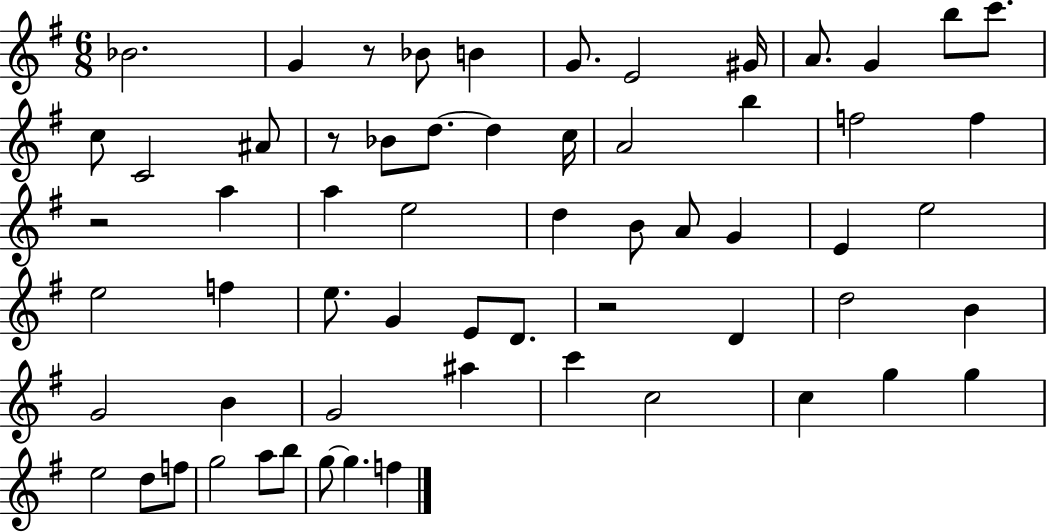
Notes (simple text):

Bb4/h. G4/q R/e Bb4/e B4/q G4/e. E4/h G#4/s A4/e. G4/q B5/e C6/e. C5/e C4/h A#4/e R/e Bb4/e D5/e. D5/q C5/s A4/h B5/q F5/h F5/q R/h A5/q A5/q E5/h D5/q B4/e A4/e G4/q E4/q E5/h E5/h F5/q E5/e. G4/q E4/e D4/e. R/h D4/q D5/h B4/q G4/h B4/q G4/h A#5/q C6/q C5/h C5/q G5/q G5/q E5/h D5/e F5/e G5/h A5/e B5/e G5/e G5/q. F5/q